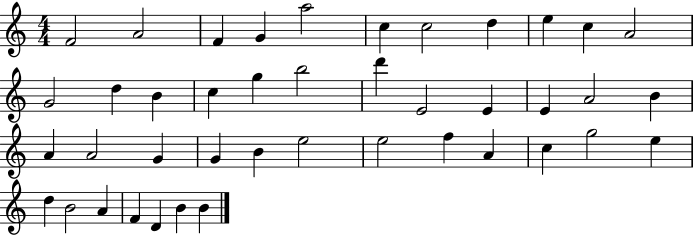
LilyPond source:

{
  \clef treble
  \numericTimeSignature
  \time 4/4
  \key c \major
  f'2 a'2 | f'4 g'4 a''2 | c''4 c''2 d''4 | e''4 c''4 a'2 | \break g'2 d''4 b'4 | c''4 g''4 b''2 | d'''4 e'2 e'4 | e'4 a'2 b'4 | \break a'4 a'2 g'4 | g'4 b'4 e''2 | e''2 f''4 a'4 | c''4 g''2 e''4 | \break d''4 b'2 a'4 | f'4 d'4 b'4 b'4 | \bar "|."
}